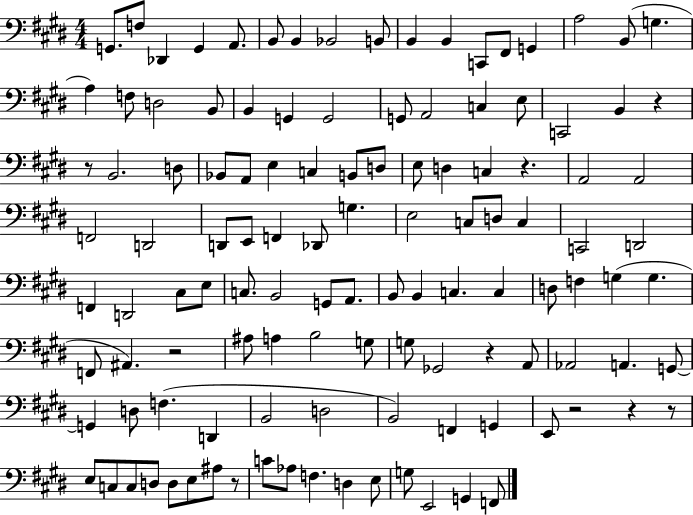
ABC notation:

X:1
T:
M:4/4
L:1/8
K:E clef=bass
=G,,3/2 =F, _D,,2 =G,,2 A,,3/2 | B,, B,,2 _B,,4 =B,, | B,,2 B,,2 =C,, F,, =G,,2 | A,4 (B,, =G,3 |
A,2) =F, =D,4 B,, | B,,2 =G,,2 =G,,4 | =G,, A,,4 =C,2 E, | =C,,4 B,,2 z2 |
z B,,6 =D, | _B,, A,, E,2 =C,2 =B,, =D, | E, =D,2 =C,2 z3 | A,,4 A,,4 |
=F,,4 =D,,4 | =D,, E,, =F,,2 _D,, =G,3 | E,4 =C, =D, =C,2 | =C,,4 =D,,4 |
=F,,2 =D,,4 C, E, | =C,3/2 B,,4 =G,, A,,3/2 | B,, B,,2 =C,3 =C,2 | =D, =F,2 (=G,2 =G,3 |
=F,, ^A,,3) z4 | ^A, =A,2 B,4 =G, | =G, _G,,4 z2 A,, | _A,,4 =A,,3 =G,,- |
=G,,2 =D, (=F,3 =D,,2 | B,,4 =D,4 | B,,4) =F,,2 =G,,2 | E,, z4 z2 z |
E, =C, =C, =D, =D, E, ^A, z | =C _A, =F,3 =D,2 E, | =G, E,,4 =G,,2 =F,, |]